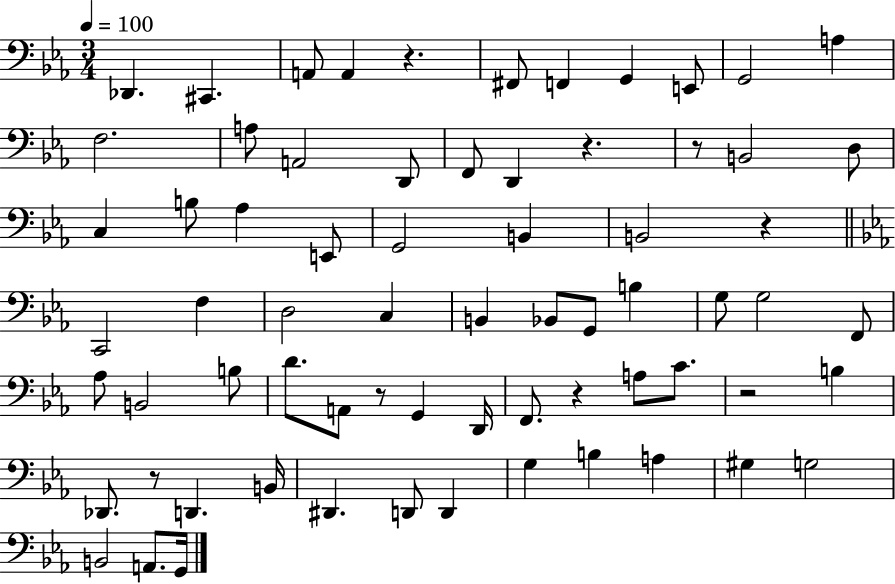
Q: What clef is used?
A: bass